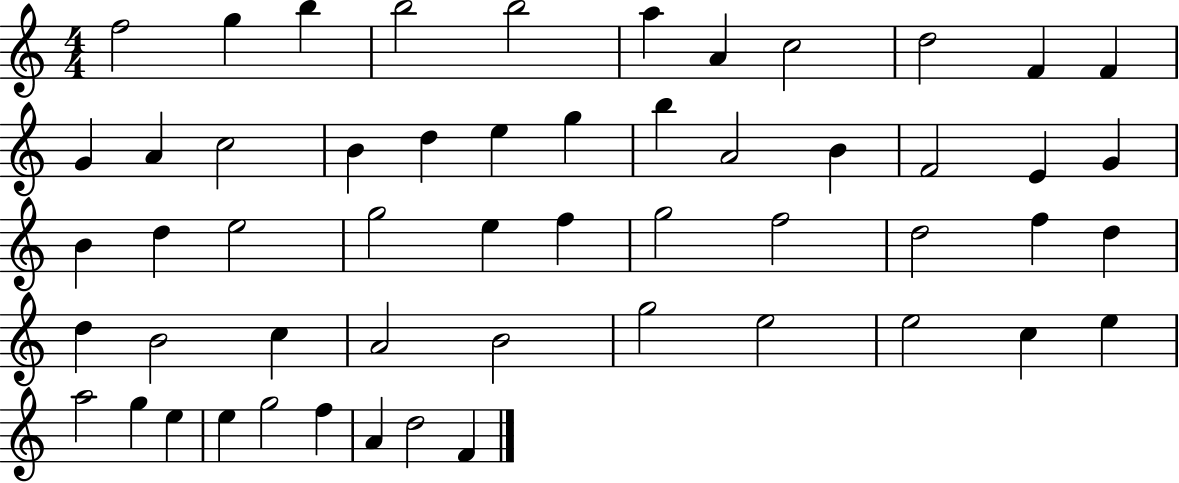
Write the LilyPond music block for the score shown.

{
  \clef treble
  \numericTimeSignature
  \time 4/4
  \key c \major
  f''2 g''4 b''4 | b''2 b''2 | a''4 a'4 c''2 | d''2 f'4 f'4 | \break g'4 a'4 c''2 | b'4 d''4 e''4 g''4 | b''4 a'2 b'4 | f'2 e'4 g'4 | \break b'4 d''4 e''2 | g''2 e''4 f''4 | g''2 f''2 | d''2 f''4 d''4 | \break d''4 b'2 c''4 | a'2 b'2 | g''2 e''2 | e''2 c''4 e''4 | \break a''2 g''4 e''4 | e''4 g''2 f''4 | a'4 d''2 f'4 | \bar "|."
}